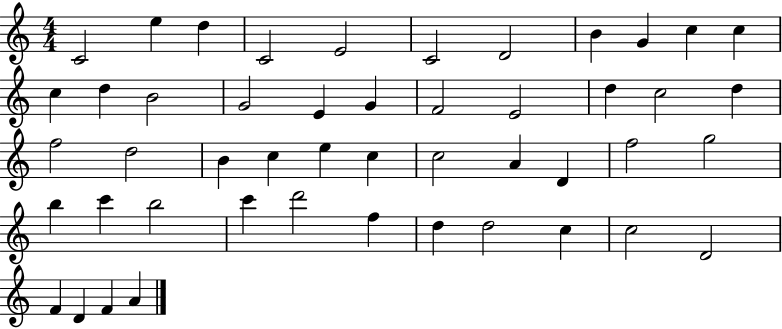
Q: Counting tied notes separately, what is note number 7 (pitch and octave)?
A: D4